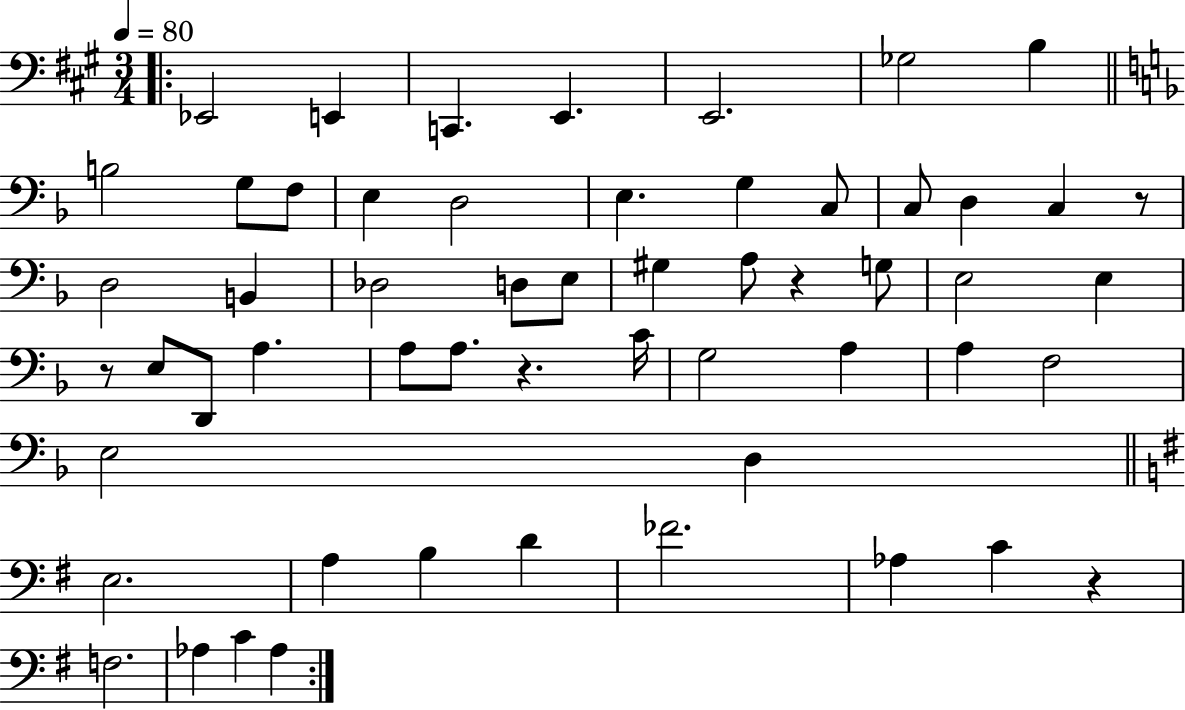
X:1
T:
M:3/4
L:1/8
Q:1/4=80
K:A clef=bass
|: _E,,4 =E,,2 | =C,,3 E,,3 | E,,6 | _G,4 B,2 ||
K:F clef=bass
=B,4 G, F, | E,2 D,4 | E,3 G,2 C, | C, D,2 C,2 z |
D,4 =B,,2 | _D,4 =D, E, | ^G,2 A, z2 =G, | E,4 E,2 |
z E, D,, A,3 | A, A,3/2 z3 C/2 | G,4 A,2 | A,2 F,4 |
E,4 D,2 ||
K:Em clef=bass
E,6 | A,2 B,2 D2 | _F6 | _A,2 C2 z2 |
=F,6 | _A,2 C2 _A,2 :|